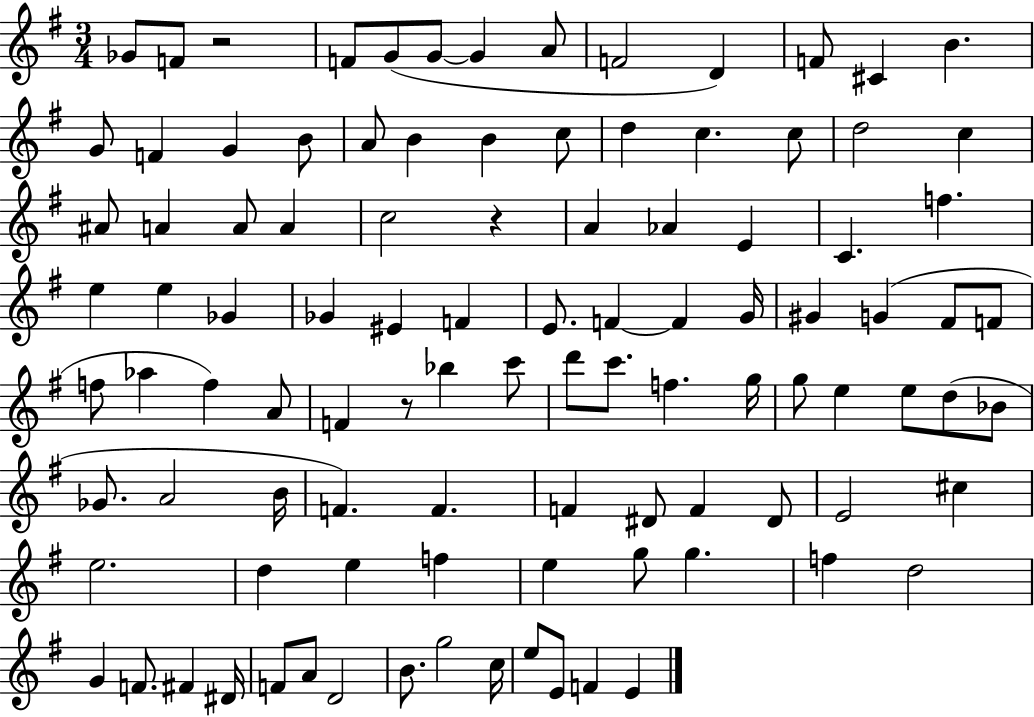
Gb4/e F4/e R/h F4/e G4/e G4/e G4/q A4/e F4/h D4/q F4/e C#4/q B4/q. G4/e F4/q G4/q B4/e A4/e B4/q B4/q C5/e D5/q C5/q. C5/e D5/h C5/q A#4/e A4/q A4/e A4/q C5/h R/q A4/q Ab4/q E4/q C4/q. F5/q. E5/q E5/q Gb4/q Gb4/q E#4/q F4/q E4/e. F4/q F4/q G4/s G#4/q G4/q F#4/e F4/e F5/e Ab5/q F5/q A4/e F4/q R/e Bb5/q C6/e D6/e C6/e. F5/q. G5/s G5/e E5/q E5/e D5/e Bb4/e Gb4/e. A4/h B4/s F4/q. F4/q. F4/q D#4/e F4/q D#4/e E4/h C#5/q E5/h. D5/q E5/q F5/q E5/q G5/e G5/q. F5/q D5/h G4/q F4/e. F#4/q D#4/s F4/e A4/e D4/h B4/e. G5/h C5/s E5/e E4/e F4/q E4/q